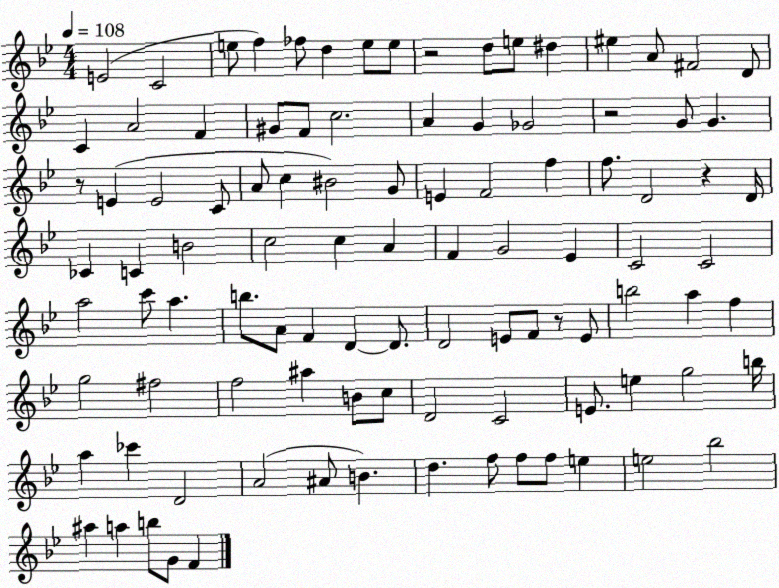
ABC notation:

X:1
T:
M:4/4
L:1/8
Q:1/4=108
K:Bb
(=E4 C4 | =e f2) _f d2 =e =e | z4 d =e ^d2 | ^e2 A ^F4 D |
C2 A4 F2 | ^G F c6 | A2 G2 _G4 | z4 G G3 |
z (=E2 =E4 C | A c2 ^B4) G | =E2 F4 f2 | f3/2 D4 z2 D/2 |
_C2 =C2 =B4 | c4 c2 A2 | F2 G4 E2 | C4 C4 |
a4 c' a3 | =b3/2 A F2 D2- D3/2 | D4 =E F z =E | =b4 a2 f2 |
g4 ^f4 | f4 ^a2 =B c | D4 C4 | =E3/2 =e2 g4 =b/2 |
a2 _c'2 D4 | (A4 ^A =B3) | d3 f f f =e2 | =e4 b4 |
^a2 =a2 =b G F2 |]